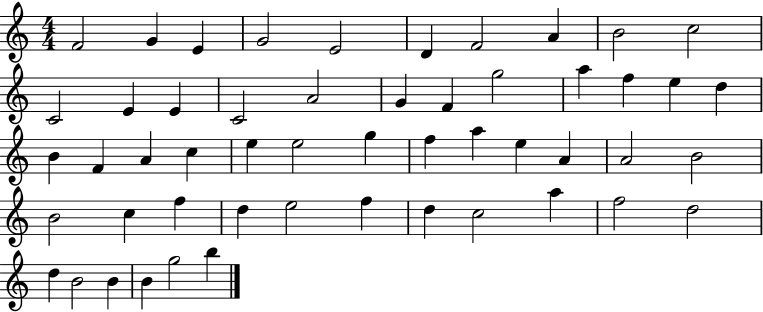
{
  \clef treble
  \numericTimeSignature
  \time 4/4
  \key c \major
  f'2 g'4 e'4 | g'2 e'2 | d'4 f'2 a'4 | b'2 c''2 | \break c'2 e'4 e'4 | c'2 a'2 | g'4 f'4 g''2 | a''4 f''4 e''4 d''4 | \break b'4 f'4 a'4 c''4 | e''4 e''2 g''4 | f''4 a''4 e''4 a'4 | a'2 b'2 | \break b'2 c''4 f''4 | d''4 e''2 f''4 | d''4 c''2 a''4 | f''2 d''2 | \break d''4 b'2 b'4 | b'4 g''2 b''4 | \bar "|."
}